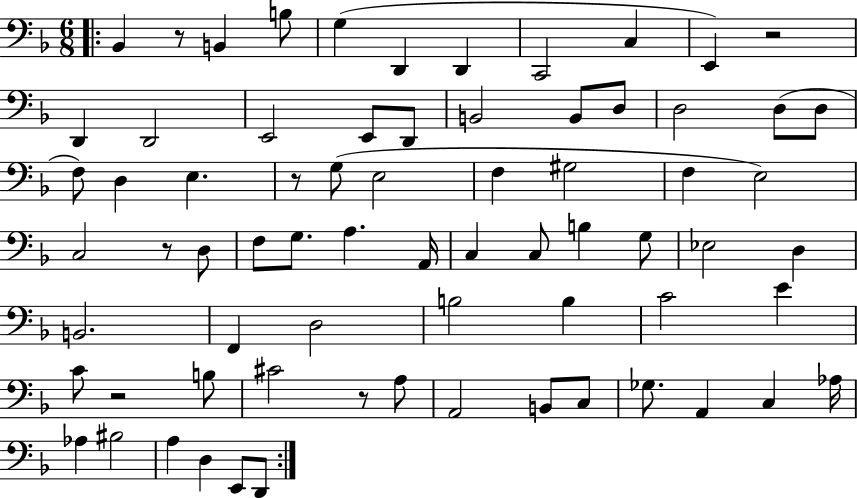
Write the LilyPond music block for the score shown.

{
  \clef bass
  \numericTimeSignature
  \time 6/8
  \key f \major
  \repeat volta 2 { \bar ".|:" bes,4 r8 b,4 b8 | g4( d,4 d,4 | c,2 c4 | e,4) r2 | \break d,4 d,2 | e,2 e,8 d,8 | b,2 b,8 d8 | d2 d8( d8 | \break f8) d4 e4. | r8 g8( e2 | f4 gis2 | f4 e2) | \break c2 r8 d8 | f8 g8. a4. a,16 | c4 c8 b4 g8 | ees2 d4 | \break b,2. | f,4 d2 | b2 b4 | c'2 e'4 | \break c'8 r2 b8 | cis'2 r8 a8 | a,2 b,8 c8 | ges8. a,4 c4 aes16 | \break aes4 bis2 | a4 d4 e,8 d,8 | }
}